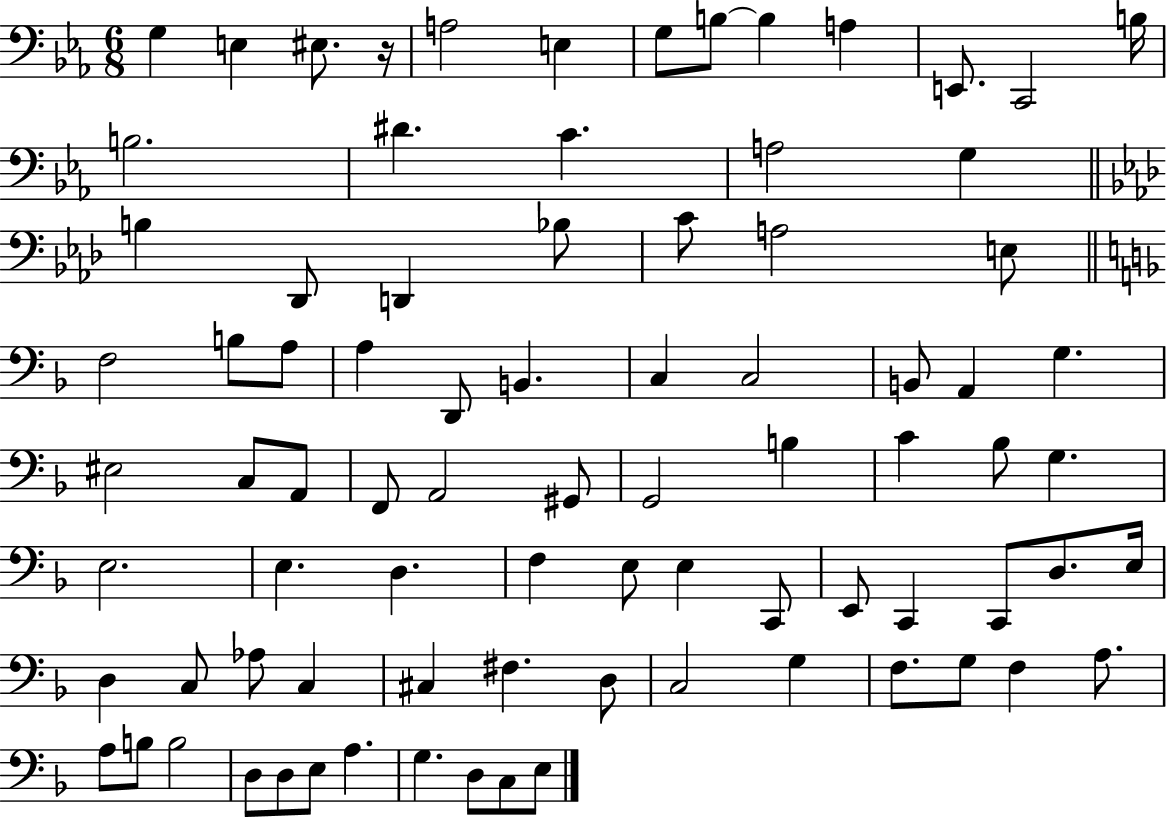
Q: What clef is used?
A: bass